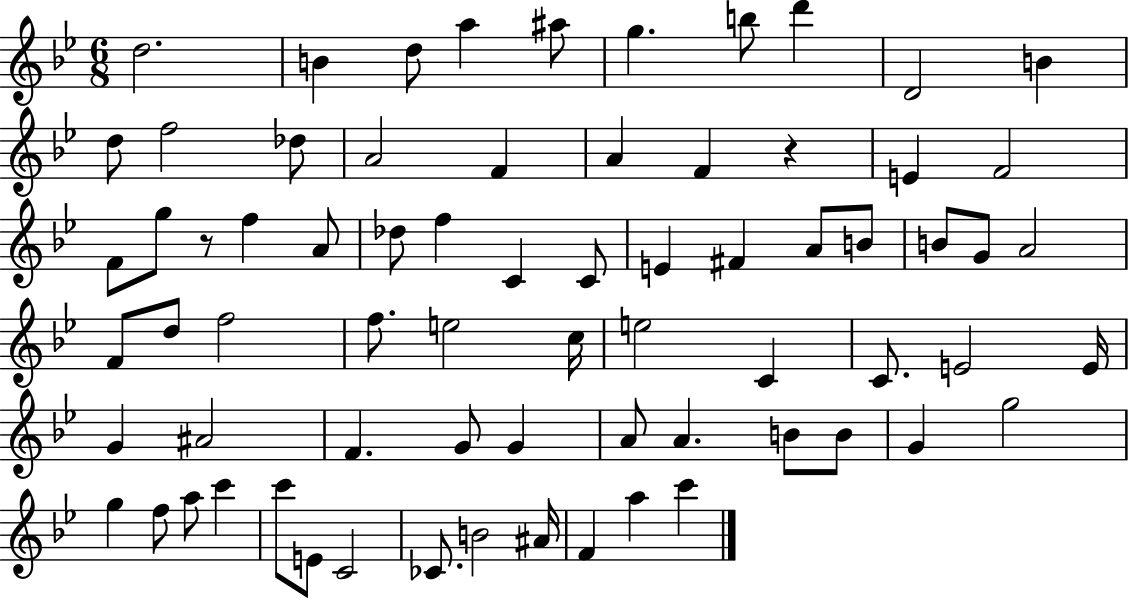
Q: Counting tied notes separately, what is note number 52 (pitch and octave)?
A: A4